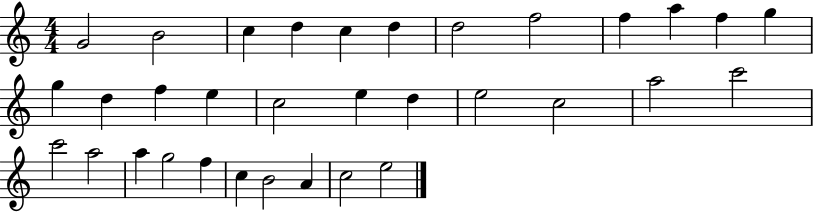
G4/h B4/h C5/q D5/q C5/q D5/q D5/h F5/h F5/q A5/q F5/q G5/q G5/q D5/q F5/q E5/q C5/h E5/q D5/q E5/h C5/h A5/h C6/h C6/h A5/h A5/q G5/h F5/q C5/q B4/h A4/q C5/h E5/h